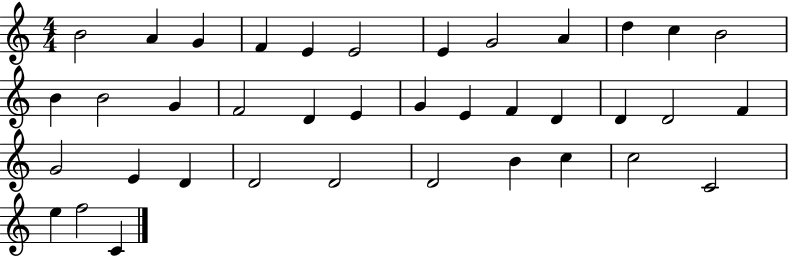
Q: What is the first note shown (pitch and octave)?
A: B4